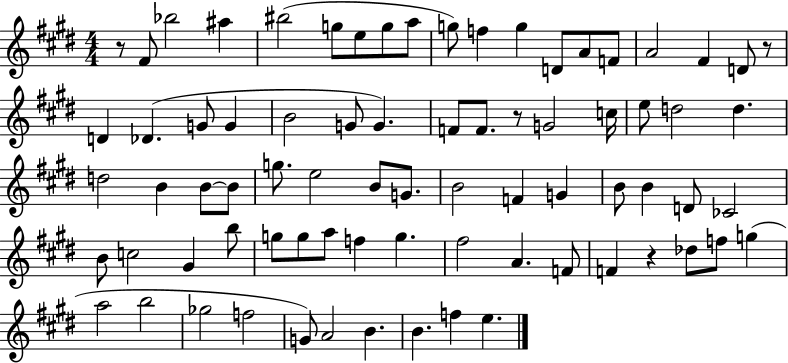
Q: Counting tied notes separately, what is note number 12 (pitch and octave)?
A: D4